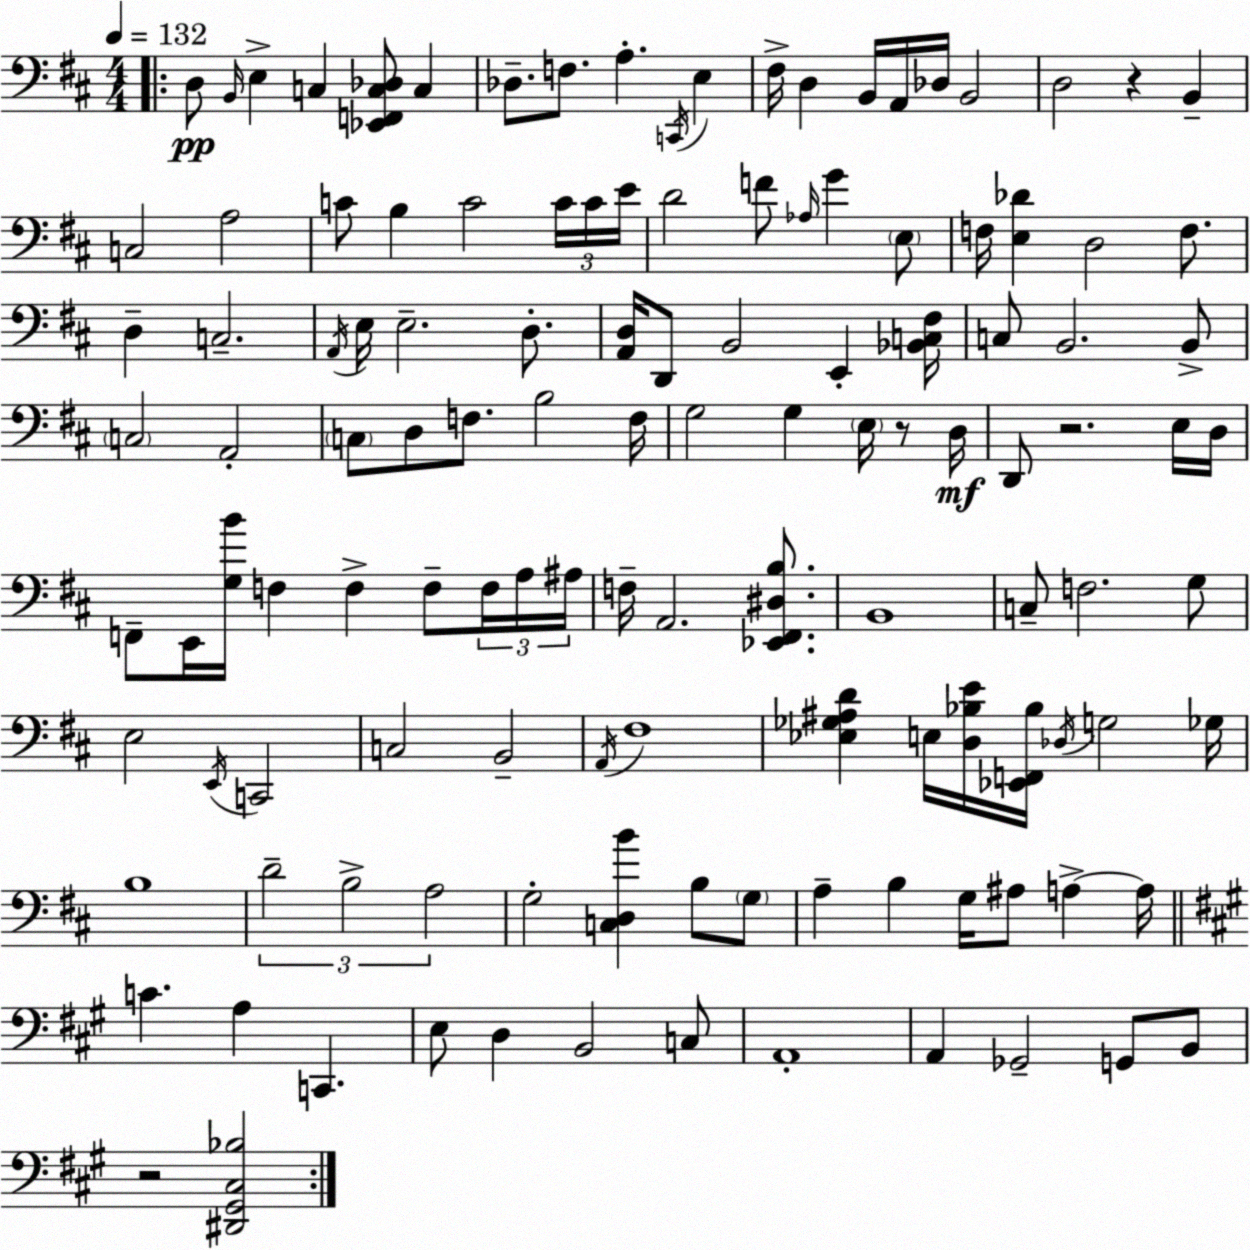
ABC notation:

X:1
T:
M:4/4
L:1/8
Q:1/4=132
K:D clef=bass
|: !pp!D, {B,,/2} !accent!E,2 =C,2 [_E,,=F,,=C,_D,] =C,2 | !tenuto!_D,3/2 =F,3/2 .A,3 {/=C,,/2} E,2 | !accent!F,/2 D,2 B,,/2 A,,/2 _D,/2 B,,4 | D,4 z2 !tenuto!B,,2 |
=C,4 A,4 | =C B,2 =C4 (3=C/2 =C/2 E/2 | D4 =F {_A,/2} G2 E, | =F,/2 [E,_D]2 =D,4 =F,3/2 |
!tenuto!D,2 !tenuto!=C,6 | {/A,,/2} E,/2 !tenuto!E,6 .D,3/2 | [A,,D,]/2 D,, B,,4 .E,,2 [_B,,=C,F,]/2 | =C, B,,6 !accent!B,, |
=C,4 .A,,4 | =C, D, =F,3/2 B,4 =F,/2 | G,4 G,2 E,/2 z !mf!D,/2 | D,, z6 E,/2 D,/2 |
!tenuto!=F,, E,,/2 [G,B]/2 =F,2 !accent!=F,2 !tenuto!=F, (3=F,/2 A,/2 ^A,/2 | !tenuto!=F,/2 A,,6 [_E,,^F,,^D,B,]3/2 | B,,8 | !tenuto!=C, =F,6 G, |
E,4 {/E,,/2} =C,,4 | =C,4 !tenuto!B,,4 | {/A,,/2} F,8 | [_E,_G,^A,D]2 =E,/2 [D,_B,=E]/2 [_E,,=F,,_B,]/2 {/_D,/2} =G,4 _G,/2 |
B,8 | (3!tenuto!D4 !accent!B,4 A,4 | .G,4 [=C,D,B]2 B, G, | !tenuto!A,2 B,2 G,/2 ^A, !accent!=A,2- =A,/2 ||
K:A clef=bass
=C3 A,2 =C,,3 | E, D,2 B,,4 =C, | .A,,8 | A,,2 !tenuto!_G,,4 =G,, B,, |
z4 [^D,,G,,C,_B,]4 :|